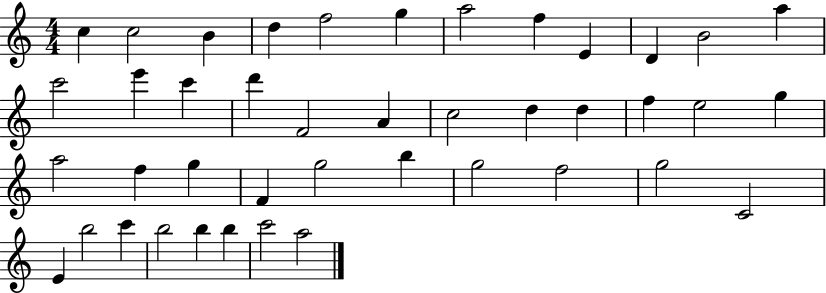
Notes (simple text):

C5/q C5/h B4/q D5/q F5/h G5/q A5/h F5/q E4/q D4/q B4/h A5/q C6/h E6/q C6/q D6/q F4/h A4/q C5/h D5/q D5/q F5/q E5/h G5/q A5/h F5/q G5/q F4/q G5/h B5/q G5/h F5/h G5/h C4/h E4/q B5/h C6/q B5/h B5/q B5/q C6/h A5/h